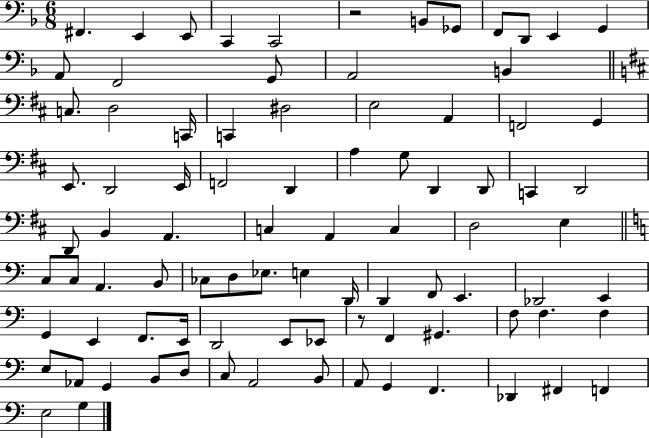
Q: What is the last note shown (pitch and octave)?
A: G3